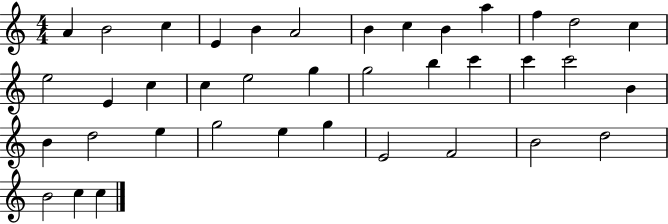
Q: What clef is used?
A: treble